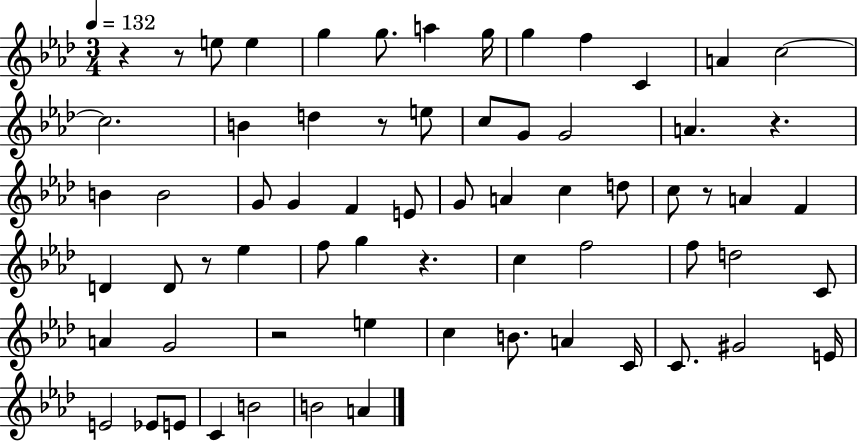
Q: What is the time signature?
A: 3/4